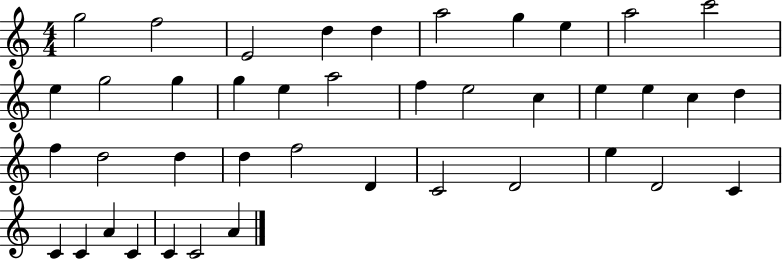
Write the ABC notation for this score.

X:1
T:
M:4/4
L:1/8
K:C
g4 f4 | E4 d2 d2 | a4 g2 e2 | a4 c'4 |
e2 g4 g2 | g2 e2 a4 | f2 e4 c2 | e2 e2 c2 d2 |
f2 d4 d2 | d2 f4 D2 | C4 D4 | e2 D4 C2 |
C2 C2 A2 C2 | C2 C4 A2 |]